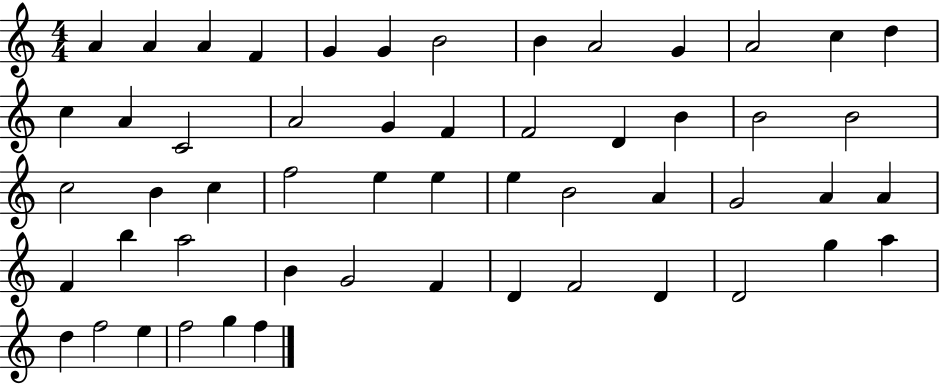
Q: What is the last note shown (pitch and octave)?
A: F5